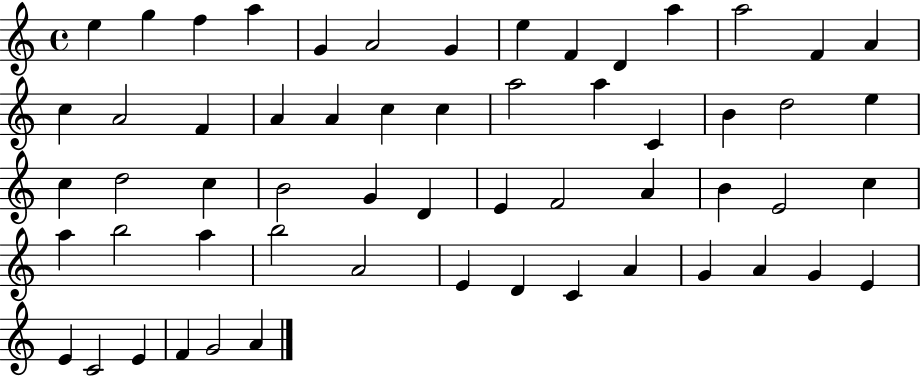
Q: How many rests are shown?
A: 0